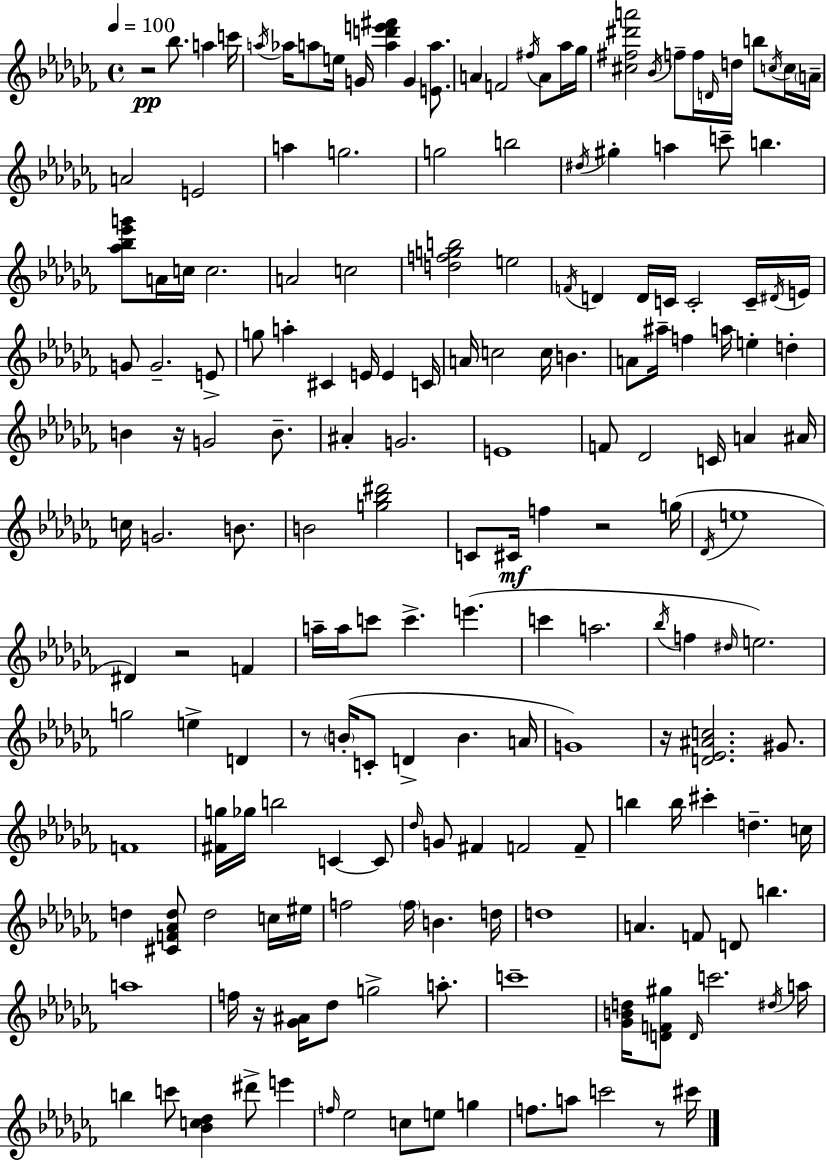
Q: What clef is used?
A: treble